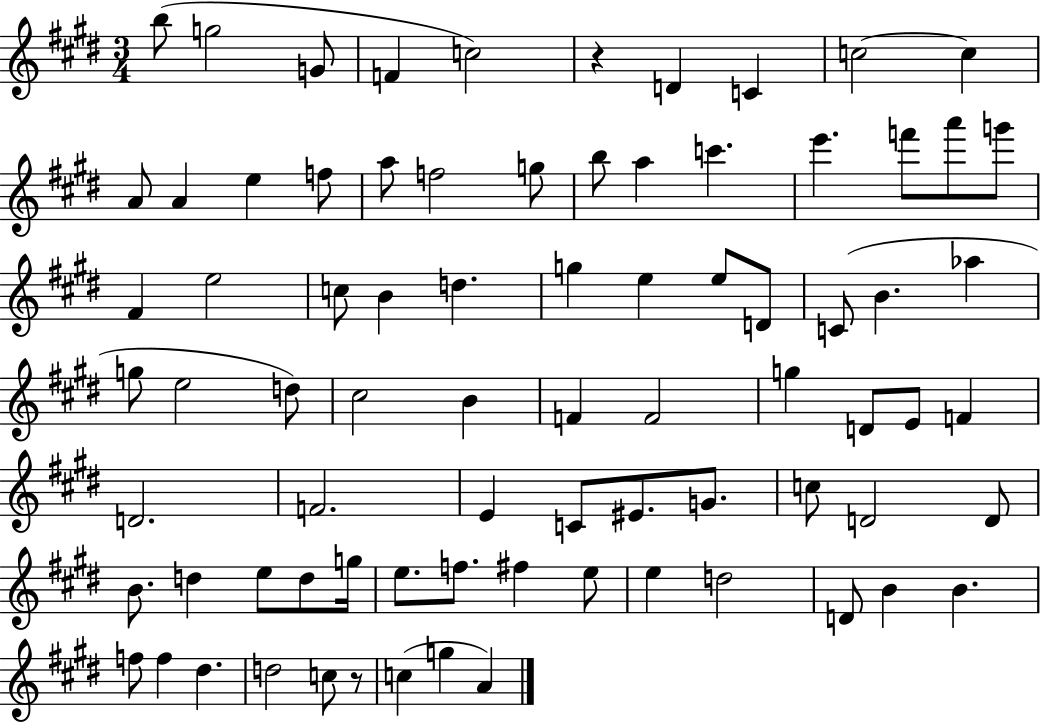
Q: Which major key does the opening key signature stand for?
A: E major